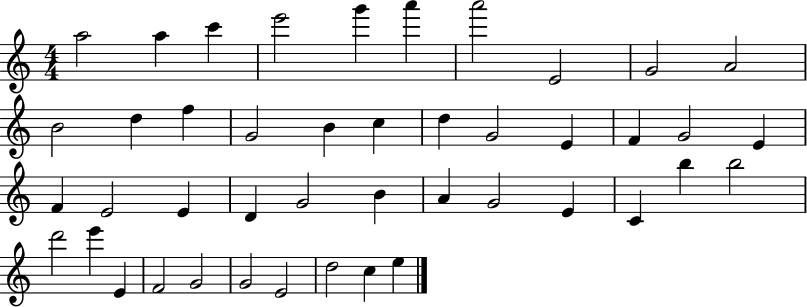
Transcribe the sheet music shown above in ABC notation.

X:1
T:
M:4/4
L:1/8
K:C
a4 a2 c'2 | e'4 g'2 a'2 | a'4 E4 | G4 A4 |
B4 d2 f2 | G4 B2 c2 | d2 G4 E2 | F2 G4 E2 |
F2 E4 E2 | D2 G4 B2 | A2 G4 E2 | C2 b2 b4 |
d'4 e'2 E2 | F4 G4 | G4 E4 | d4 c2 e2 |]